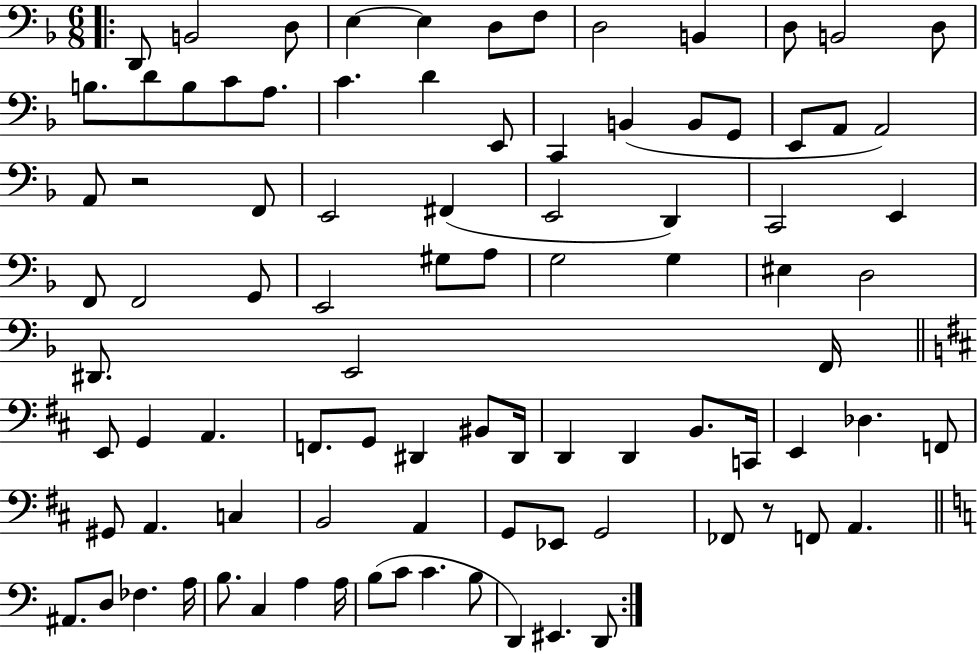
{
  \clef bass
  \numericTimeSignature
  \time 6/8
  \key f \major
  \repeat volta 2 { \bar ".|:" d,8 b,2 d8 | e4~ e4 d8 f8 | d2 b,4 | d8 b,2 d8 | \break b8. d'8 b8 c'8 a8. | c'4. d'4 e,8 | c,4 b,4( b,8 g,8 | e,8 a,8 a,2) | \break a,8 r2 f,8 | e,2 fis,4( | e,2 d,4) | c,2 e,4 | \break f,8 f,2 g,8 | e,2 gis8 a8 | g2 g4 | eis4 d2 | \break dis,8. e,2 f,16 | \bar "||" \break \key d \major e,8 g,4 a,4. | f,8. g,8 dis,4 bis,8 dis,16 | d,4 d,4 b,8. c,16 | e,4 des4. f,8 | \break gis,8 a,4. c4 | b,2 a,4 | g,8 ees,8 g,2 | fes,8 r8 f,8 a,4. | \break \bar "||" \break \key c \major ais,8. d8 fes4. a16 | b8. c4 a4 a16 | b8( c'8 c'4. b8 | d,4) eis,4. d,8 | \break }
}